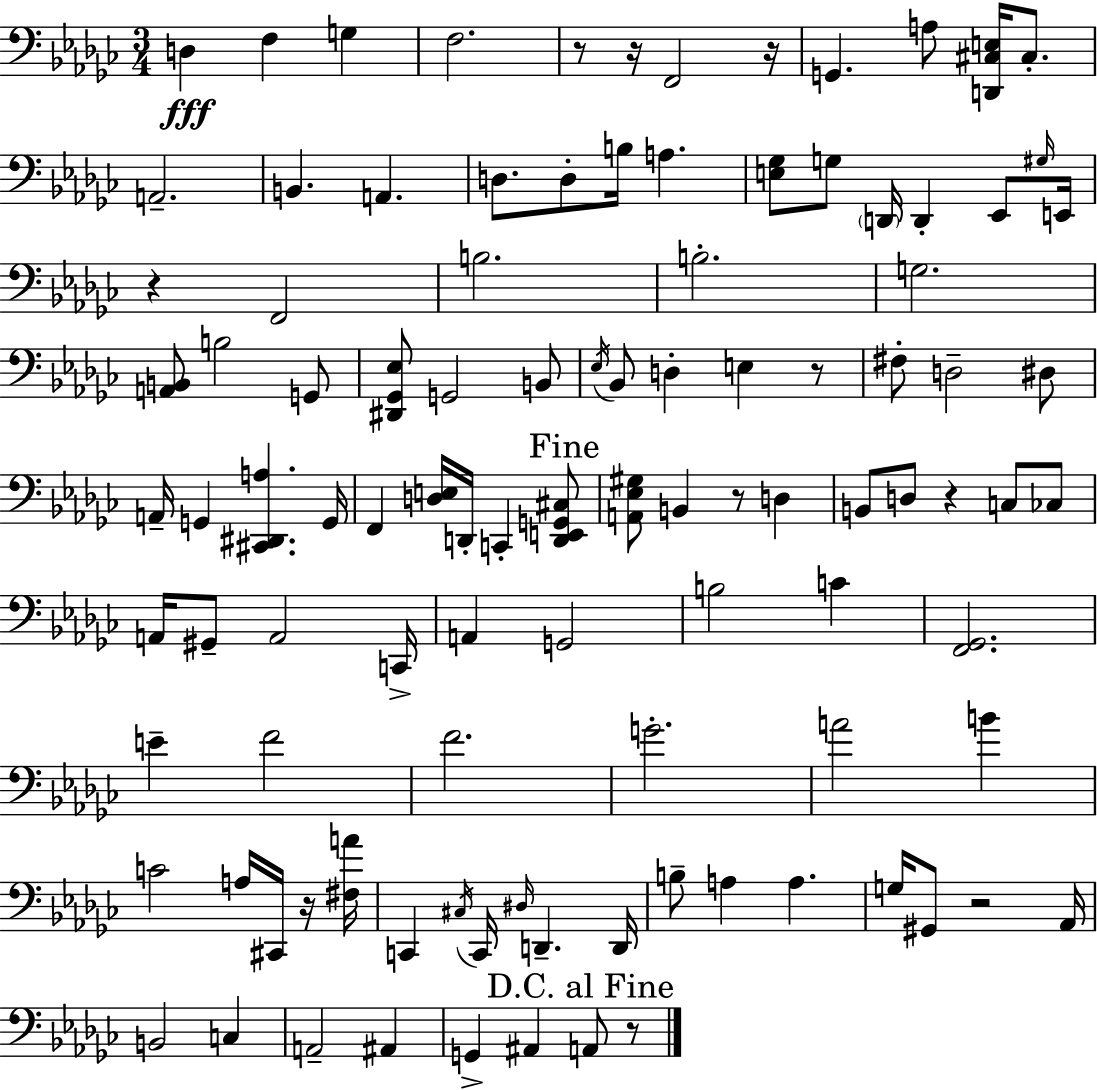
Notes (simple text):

D3/q F3/q G3/q F3/h. R/e R/s F2/h R/s G2/q. A3/e [D2,C#3,E3]/s C#3/e. A2/h. B2/q. A2/q. D3/e. D3/e B3/s A3/q. [E3,Gb3]/e G3/e D2/s D2/q Eb2/e {G#3/s} E2/s R/q F2/h B3/h. B3/h. G3/h. [A2,B2]/e B3/h G2/e [D#2,Gb2,Eb3]/e G2/h B2/e {Eb3/s} Bb2/e D3/q E3/q R/e F#3/e D3/h D#3/e A2/s G2/q [C#2,D#2,A3]/q. G2/s F2/q [D3,E3]/s D2/s C2/q [D2,E2,G2,C#3]/e [A2,Eb3,G#3]/e B2/q R/e D3/q B2/e D3/e R/q C3/e Cb3/e A2/s G#2/e A2/h C2/s A2/q G2/h B3/h C4/q [F2,Gb2]/h. E4/q F4/h F4/h. G4/h. A4/h B4/q C4/h A3/s C#2/s R/s [F#3,A4]/s C2/q {C#3/s} C2/s {D#3/s} D2/q. D2/s B3/e A3/q A3/q. G3/s G#2/e R/h Ab2/s B2/h C3/q A2/h A#2/q G2/q A#2/q A2/e R/e